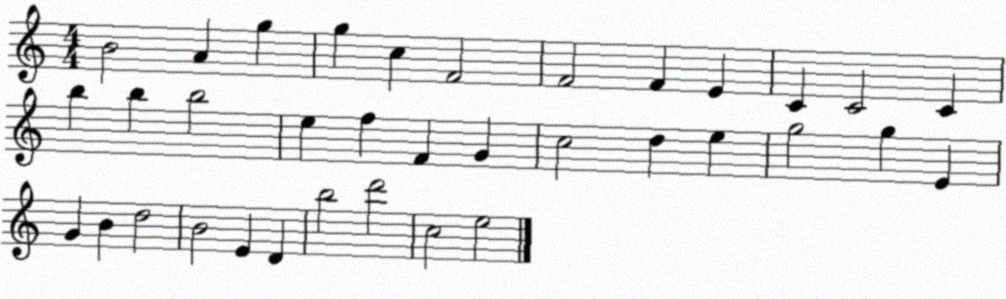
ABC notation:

X:1
T:
M:4/4
L:1/8
K:C
B4 A2 g2 | g2 c2 F4 | F4 F2 E2 | C2 C4 C2 |
b2 b2 b4 | e2 f2 F2 G2 | c4 d2 e2 | g4 g2 E2 |
G2 B2 d4 | B4 E2 D2 | b4 d'4 | c4 e4 |]